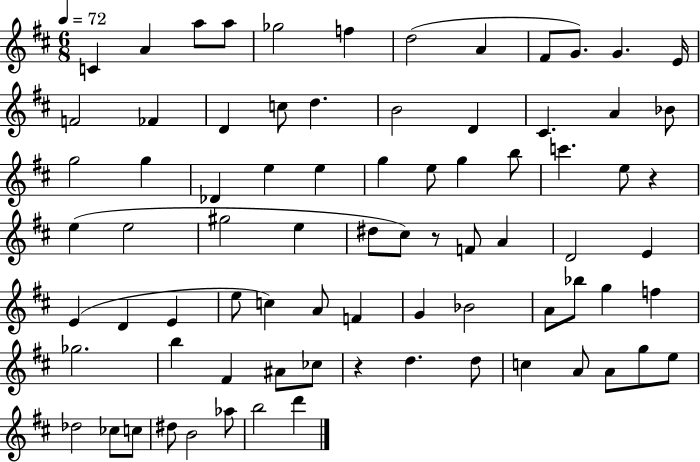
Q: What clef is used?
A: treble